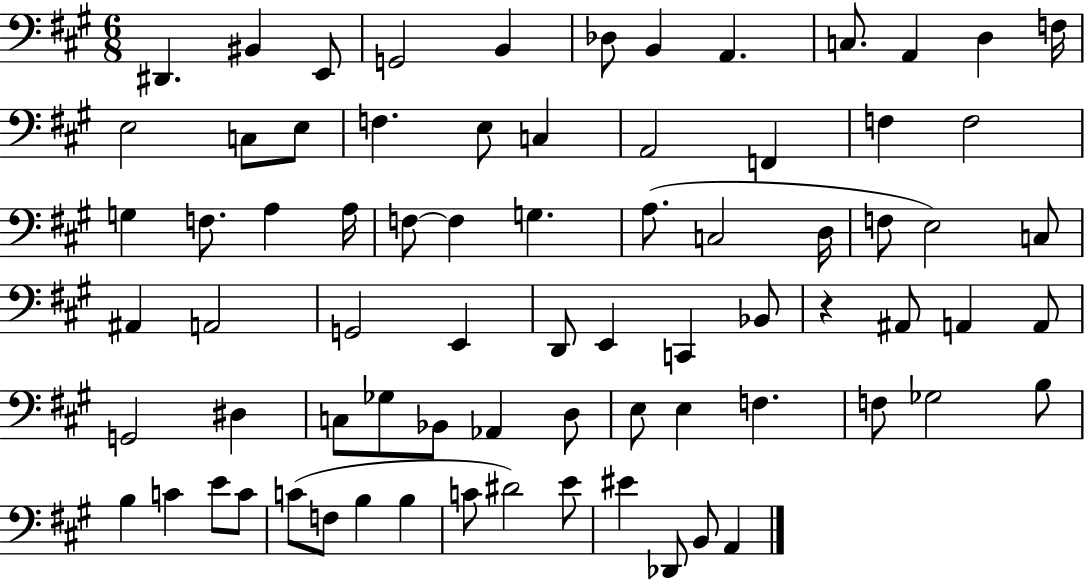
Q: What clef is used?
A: bass